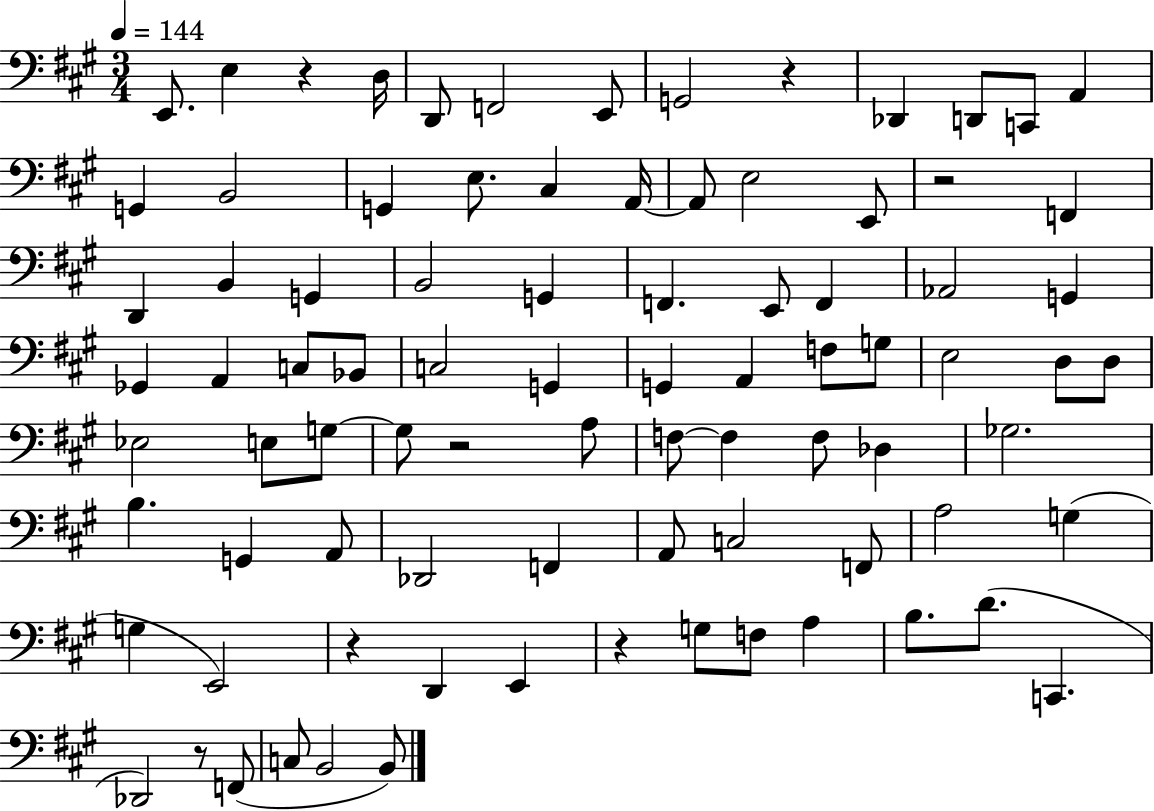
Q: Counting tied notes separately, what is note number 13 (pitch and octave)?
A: B2